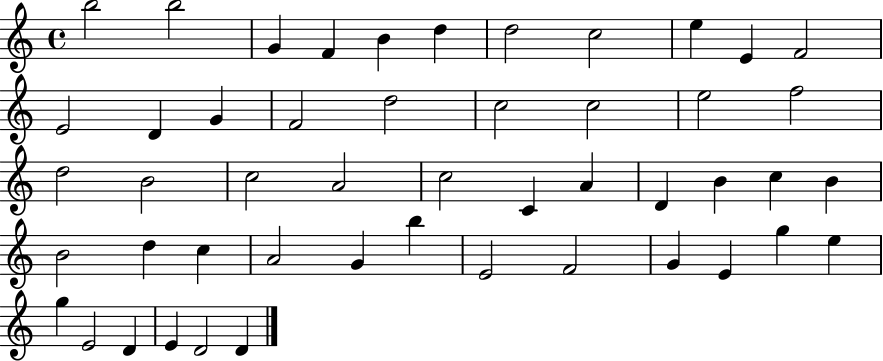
{
  \clef treble
  \time 4/4
  \defaultTimeSignature
  \key c \major
  b''2 b''2 | g'4 f'4 b'4 d''4 | d''2 c''2 | e''4 e'4 f'2 | \break e'2 d'4 g'4 | f'2 d''2 | c''2 c''2 | e''2 f''2 | \break d''2 b'2 | c''2 a'2 | c''2 c'4 a'4 | d'4 b'4 c''4 b'4 | \break b'2 d''4 c''4 | a'2 g'4 b''4 | e'2 f'2 | g'4 e'4 g''4 e''4 | \break g''4 e'2 d'4 | e'4 d'2 d'4 | \bar "|."
}